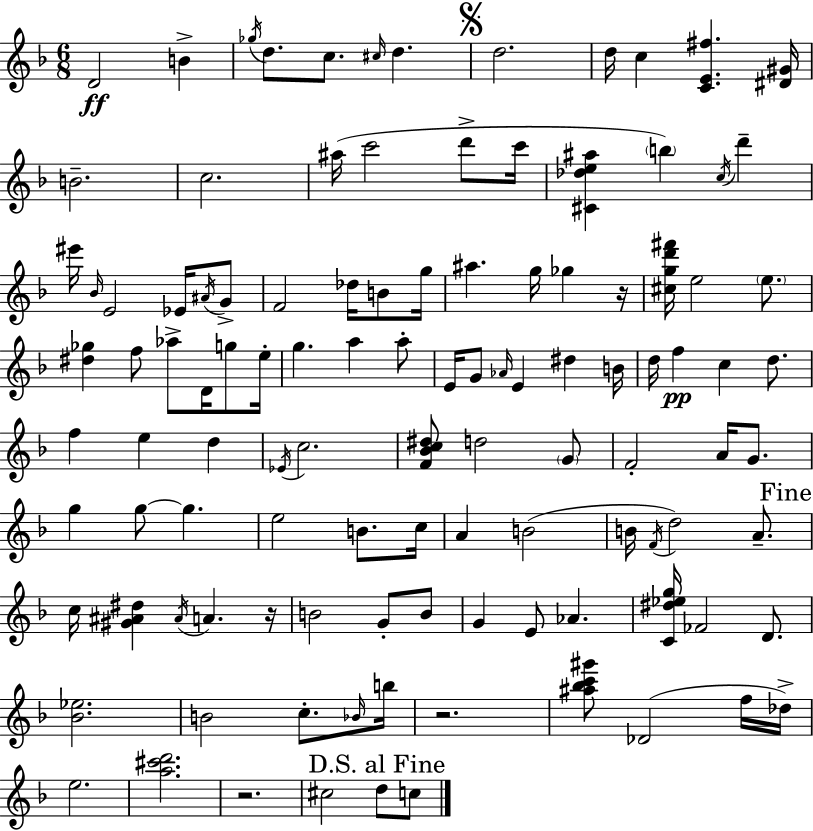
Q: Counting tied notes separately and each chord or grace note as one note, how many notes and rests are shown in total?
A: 111